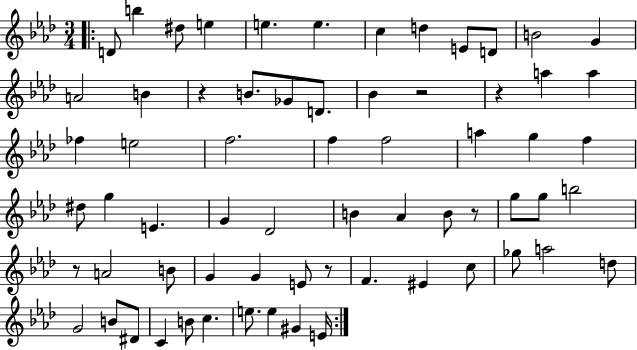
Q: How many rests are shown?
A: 6